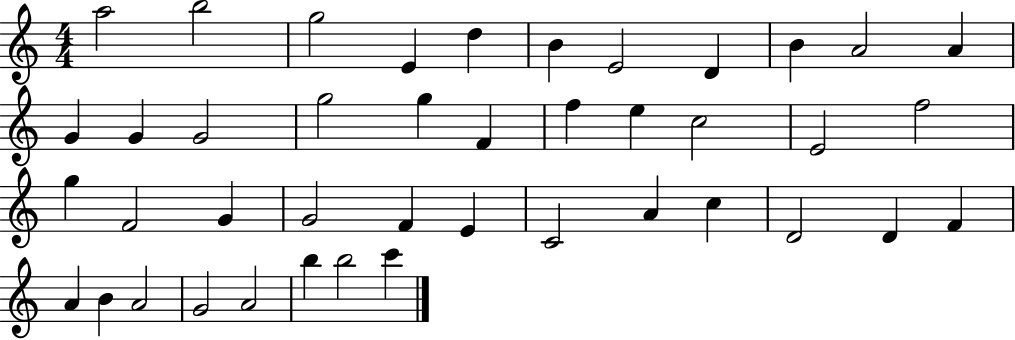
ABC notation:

X:1
T:
M:4/4
L:1/8
K:C
a4 b4 | g4 E2 d2 | B2 E4 D2 | B2 A4 A2 |
G2 G2 G4 | g4 g2 F2 | f2 e2 c4 | E4 f4 |
g2 F4 G2 | G4 F2 E2 | C4 A2 c2 | D4 D2 F2 |
A2 B2 A4 | G4 A4 | b2 b4 c'2 |]